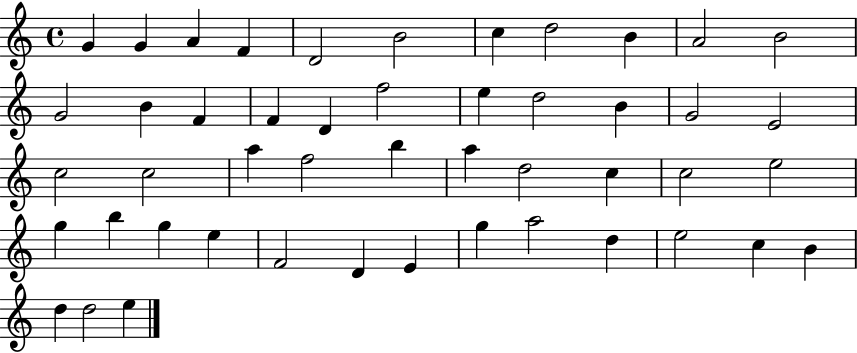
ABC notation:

X:1
T:
M:C
L:1/8
K:C
G2 G2 A2 F2 | D4 B4 | c2 d4 B2 | A4 B4 |
G4 B2 F2 | F2 D2 f4 | e2 d4 B2 | G4 E4 |
c4 c4 | a2 f4 b2 | a2 d4 c2 | c4 e4 |
g2 b2 g2 e2 | F4 D2 E2 | g2 a4 d2 | e4 c2 B2 |
d2 d4 e2 |]